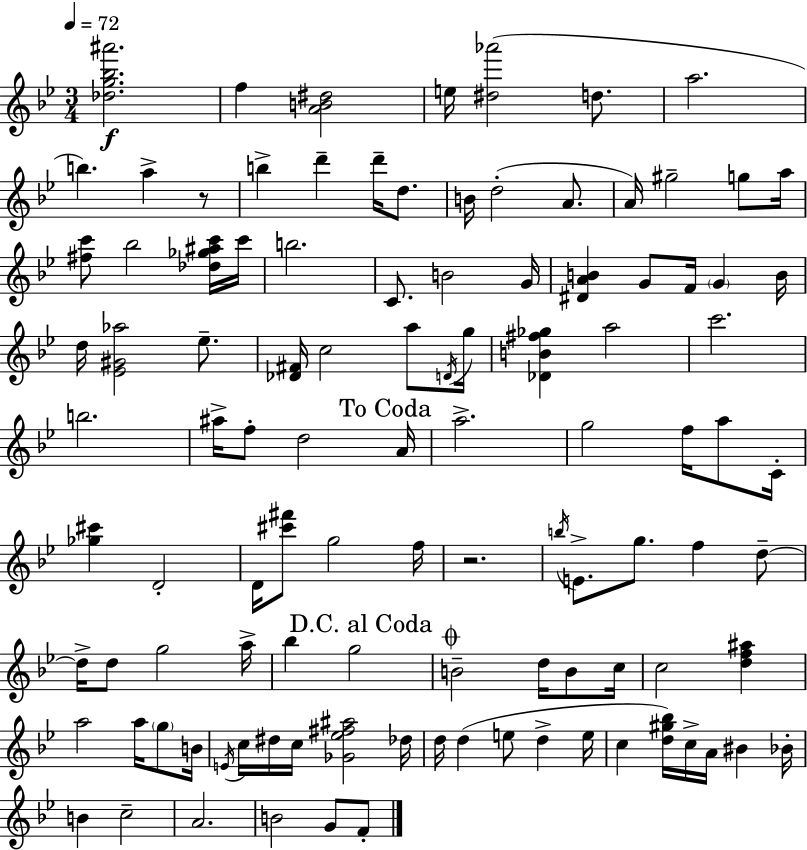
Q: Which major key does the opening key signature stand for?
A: Bb major